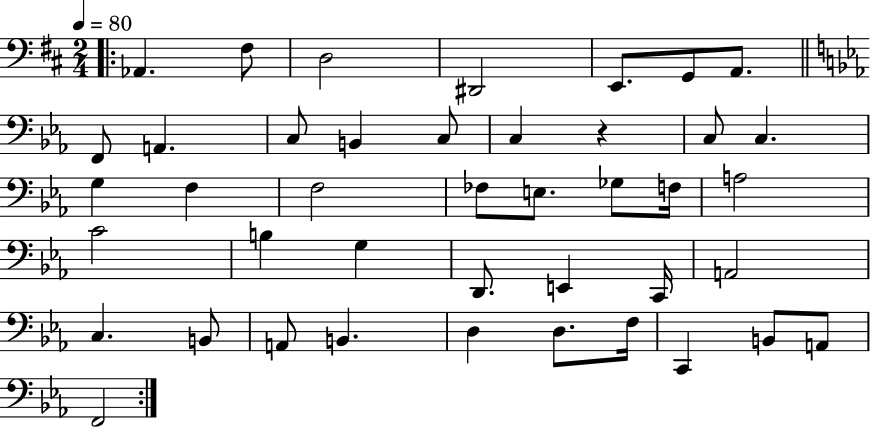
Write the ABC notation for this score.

X:1
T:
M:2/4
L:1/8
Q:1/4=80
K:D clef=bass
|: _A,,3 F, | D,4 | ^D,,4 | E,,3/2 G,, A,,3/2 ||
K:Eb clef=bass
F,, =A,,3 | C, =B,,2 C, | C,2 z2 | C, C,3 |
G,2 F,2 | F,4 | _F, =E,3/2 _G, =F,/2 | =A,4 |
C4 | =B,2 G,2 | D,,3/2 =E,,2 C,,/2 | =A,,4 |
C,3 =B,, | =A,, =B,,3 | D,2 D,3/2 F,/2 | C,,2 =B,, =A,, |
F,,4 :|